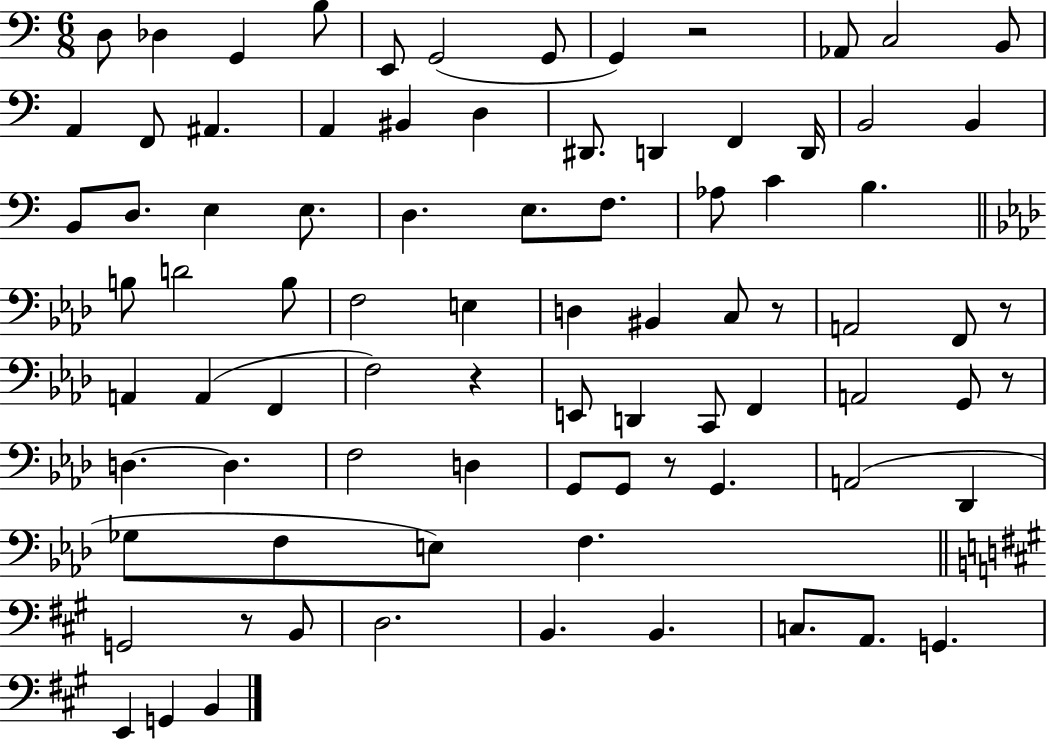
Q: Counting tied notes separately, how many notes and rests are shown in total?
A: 84